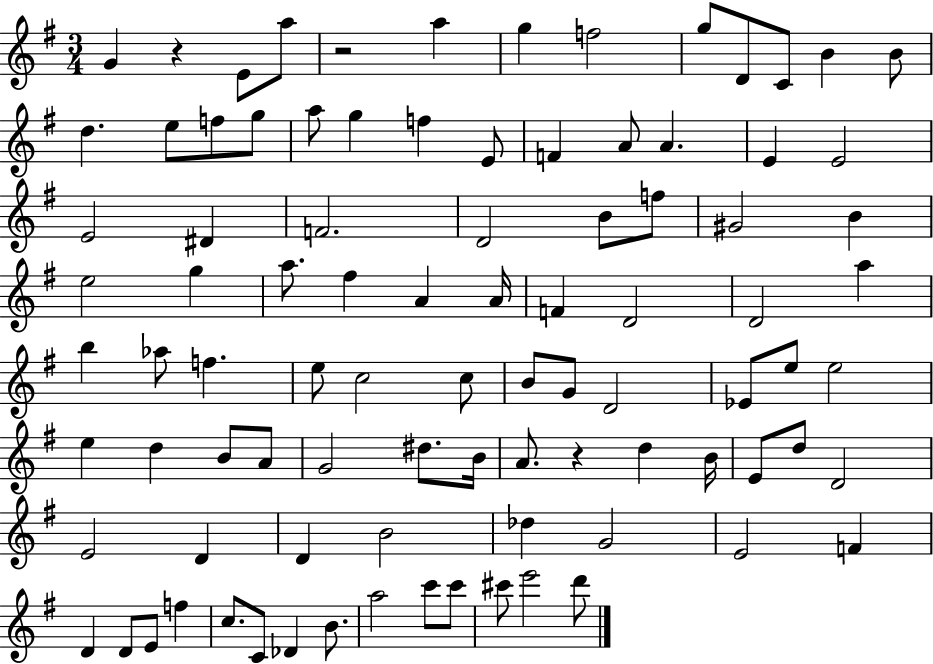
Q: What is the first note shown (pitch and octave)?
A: G4